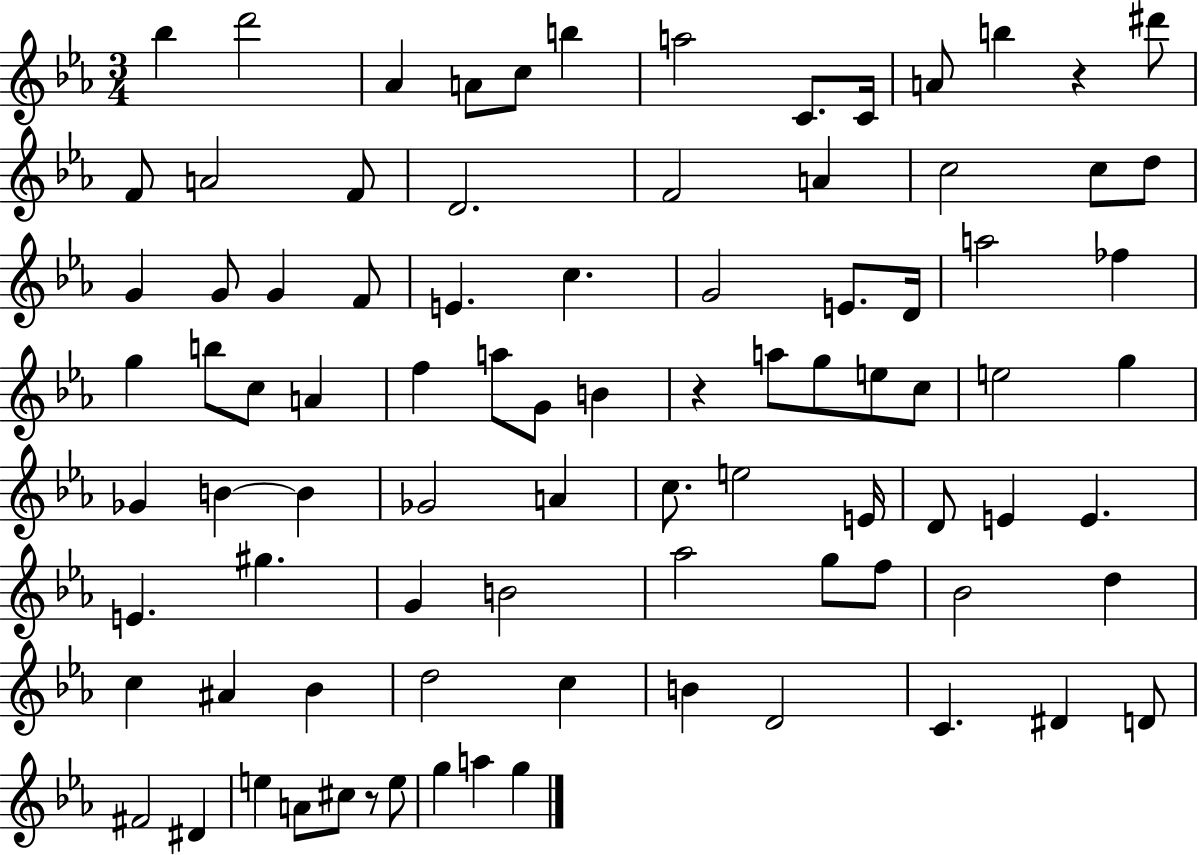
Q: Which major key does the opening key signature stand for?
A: Eb major